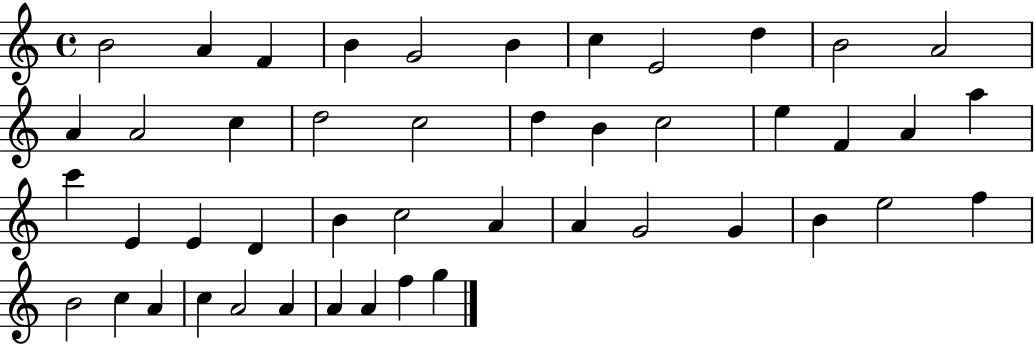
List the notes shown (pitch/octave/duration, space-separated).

B4/h A4/q F4/q B4/q G4/h B4/q C5/q E4/h D5/q B4/h A4/h A4/q A4/h C5/q D5/h C5/h D5/q B4/q C5/h E5/q F4/q A4/q A5/q C6/q E4/q E4/q D4/q B4/q C5/h A4/q A4/q G4/h G4/q B4/q E5/h F5/q B4/h C5/q A4/q C5/q A4/h A4/q A4/q A4/q F5/q G5/q